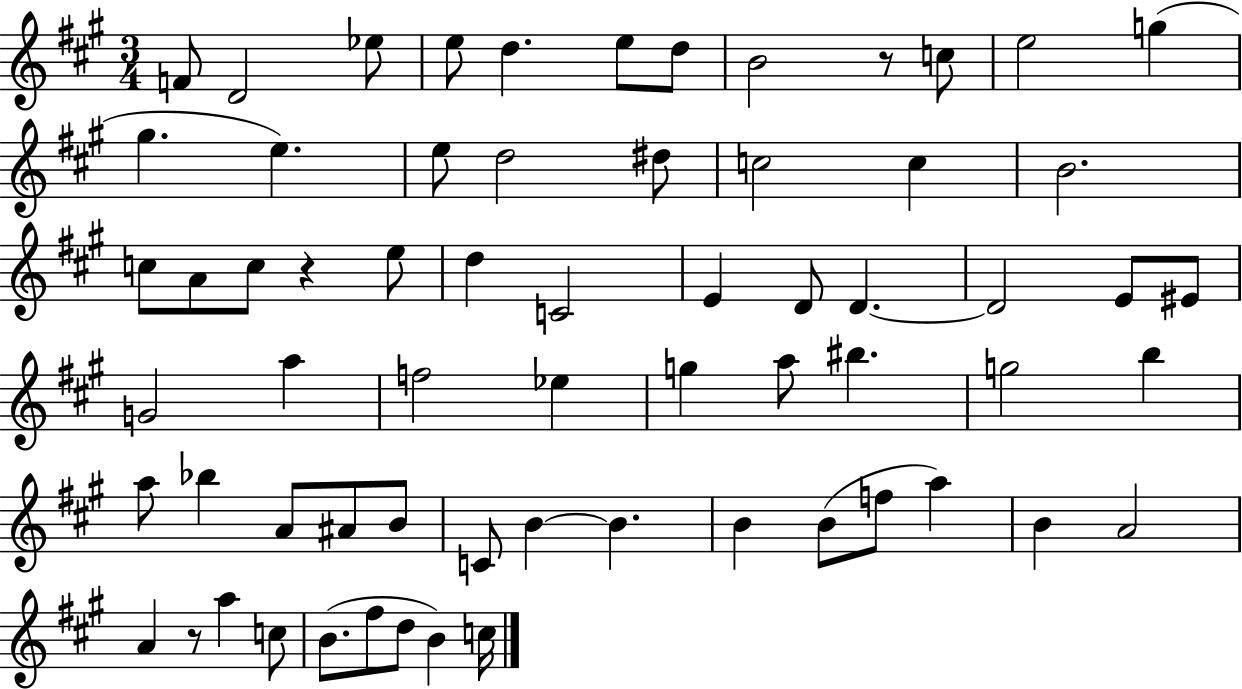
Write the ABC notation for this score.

X:1
T:
M:3/4
L:1/8
K:A
=F D4 _e | e d3 e d | B4 z =c | e4 (=g2 |
g3 e3) | e d4 ^d | =c4 =c2 | B6 |
=c A =c z2 e | d2 =C4 | E2 D D3- | D4 E ^E |
=G4 a2 | =f4 _e2 | =g2 a ^b3 | =g4 b2 |
a _b2 A ^A =B | =C B2- B3 | B2 (B =f a2) | B2 A4 |
A2 z a2 =c | (B3/2 f d B2) =c/2 |]